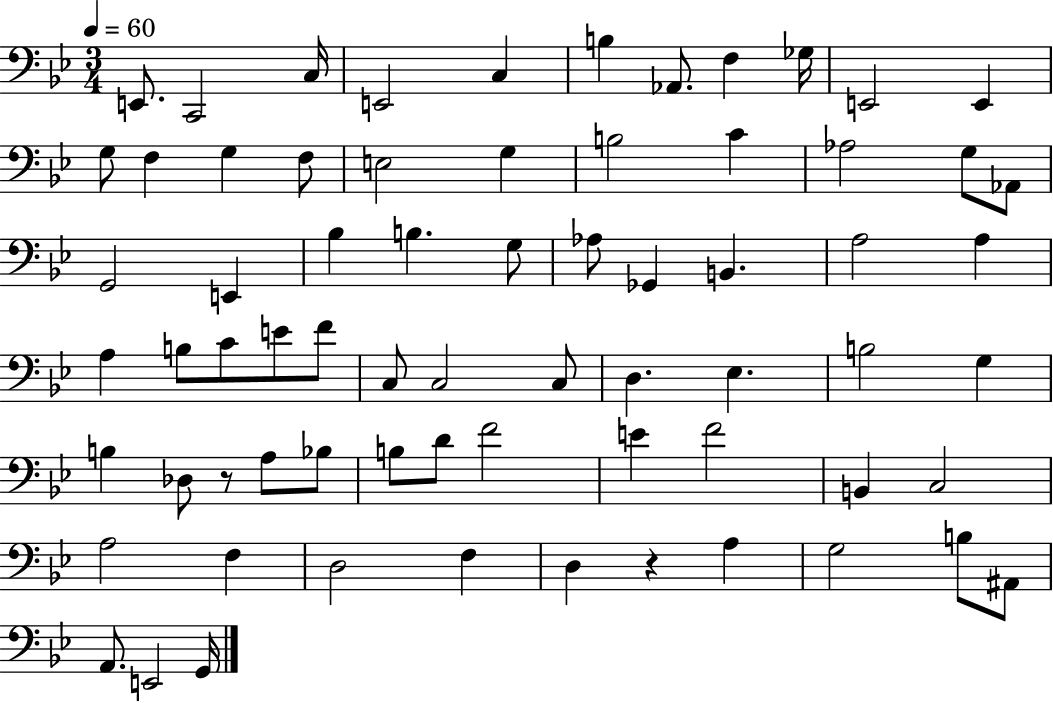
E2/e. C2/h C3/s E2/h C3/q B3/q Ab2/e. F3/q Gb3/s E2/h E2/q G3/e F3/q G3/q F3/e E3/h G3/q B3/h C4/q Ab3/h G3/e Ab2/e G2/h E2/q Bb3/q B3/q. G3/e Ab3/e Gb2/q B2/q. A3/h A3/q A3/q B3/e C4/e E4/e F4/e C3/e C3/h C3/e D3/q. Eb3/q. B3/h G3/q B3/q Db3/e R/e A3/e Bb3/e B3/e D4/e F4/h E4/q F4/h B2/q C3/h A3/h F3/q D3/h F3/q D3/q R/q A3/q G3/h B3/e A#2/e A2/e. E2/h G2/s